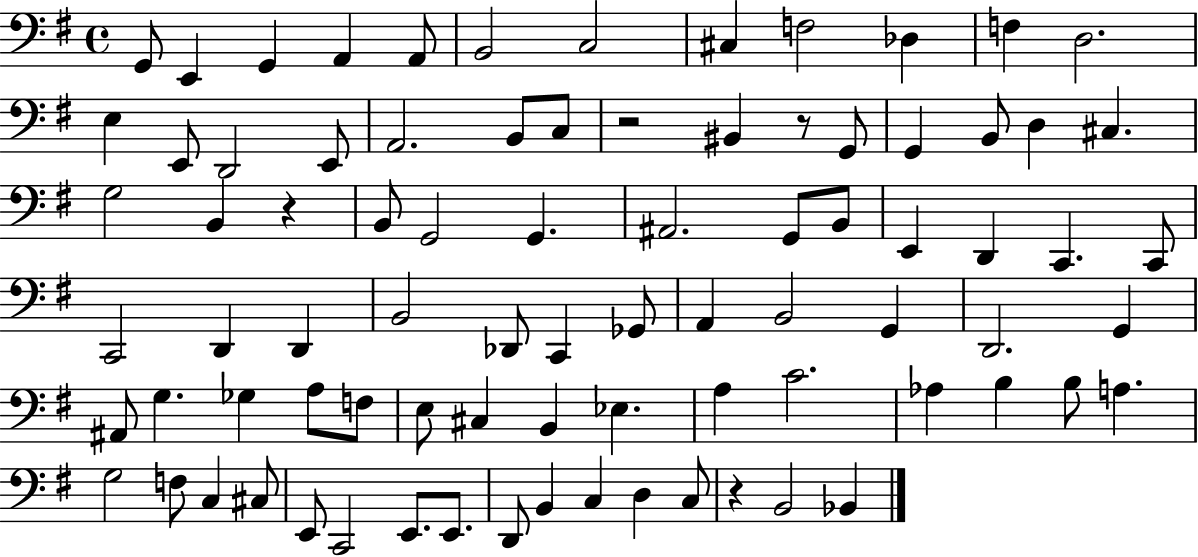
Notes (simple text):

G2/e E2/q G2/q A2/q A2/e B2/h C3/h C#3/q F3/h Db3/q F3/q D3/h. E3/q E2/e D2/h E2/e A2/h. B2/e C3/e R/h B#2/q R/e G2/e G2/q B2/e D3/q C#3/q. G3/h B2/q R/q B2/e G2/h G2/q. A#2/h. G2/e B2/e E2/q D2/q C2/q. C2/e C2/h D2/q D2/q B2/h Db2/e C2/q Gb2/e A2/q B2/h G2/q D2/h. G2/q A#2/e G3/q. Gb3/q A3/e F3/e E3/e C#3/q B2/q Eb3/q. A3/q C4/h. Ab3/q B3/q B3/e A3/q. G3/h F3/e C3/q C#3/e E2/e C2/h E2/e. E2/e. D2/e B2/q C3/q D3/q C3/e R/q B2/h Bb2/q